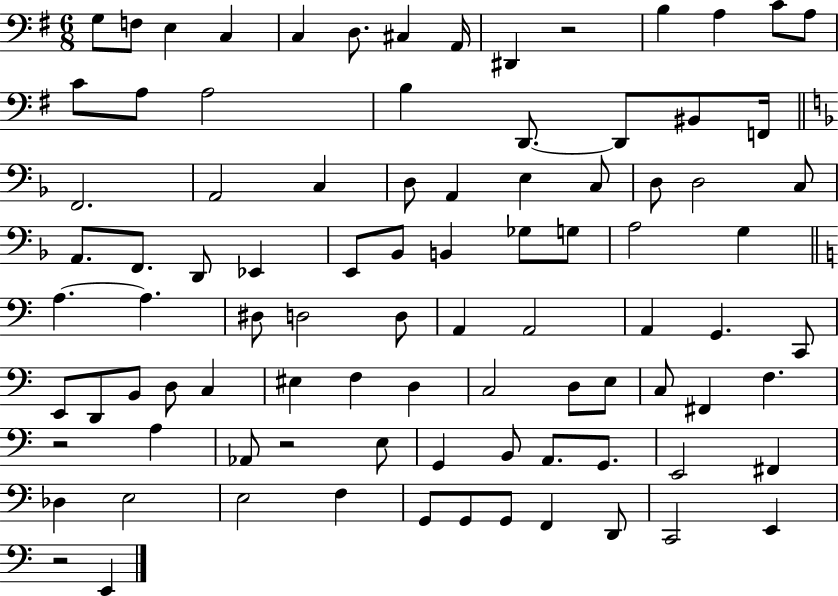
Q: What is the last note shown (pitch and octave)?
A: E2